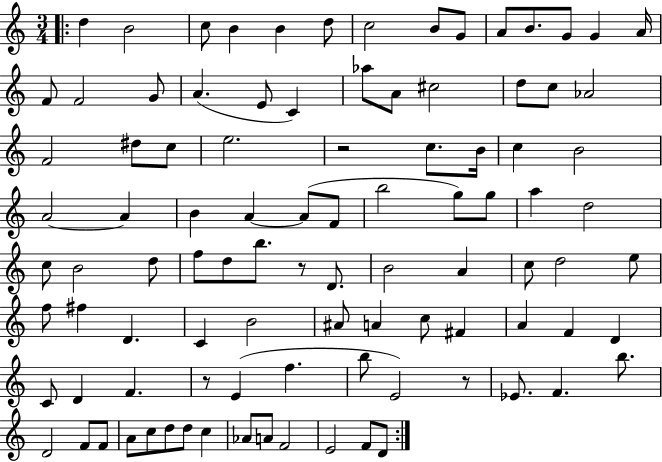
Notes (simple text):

D5/q B4/h C5/e B4/q B4/q D5/e C5/h B4/e G4/e A4/e B4/e. G4/e G4/q A4/s F4/e F4/h G4/e A4/q. E4/e C4/q Ab5/e A4/e C#5/h D5/e C5/e Ab4/h F4/h D#5/e C5/e E5/h. R/h C5/e. B4/s C5/q B4/h A4/h A4/q B4/q A4/q A4/e F4/e B5/h G5/e G5/e A5/q D5/h C5/e B4/h D5/e F5/e D5/e B5/e. R/e D4/e. B4/h A4/q C5/e D5/h E5/e F5/e F#5/q D4/q. C4/q B4/h A#4/e A4/q C5/e F#4/q A4/q F4/q D4/q C4/e D4/q F4/q. R/e E4/q F5/q. B5/e E4/h R/e Eb4/e. F4/q. B5/e. D4/h F4/e F4/e A4/e C5/e D5/e D5/e C5/q Ab4/e A4/e F4/h E4/h F4/e D4/e